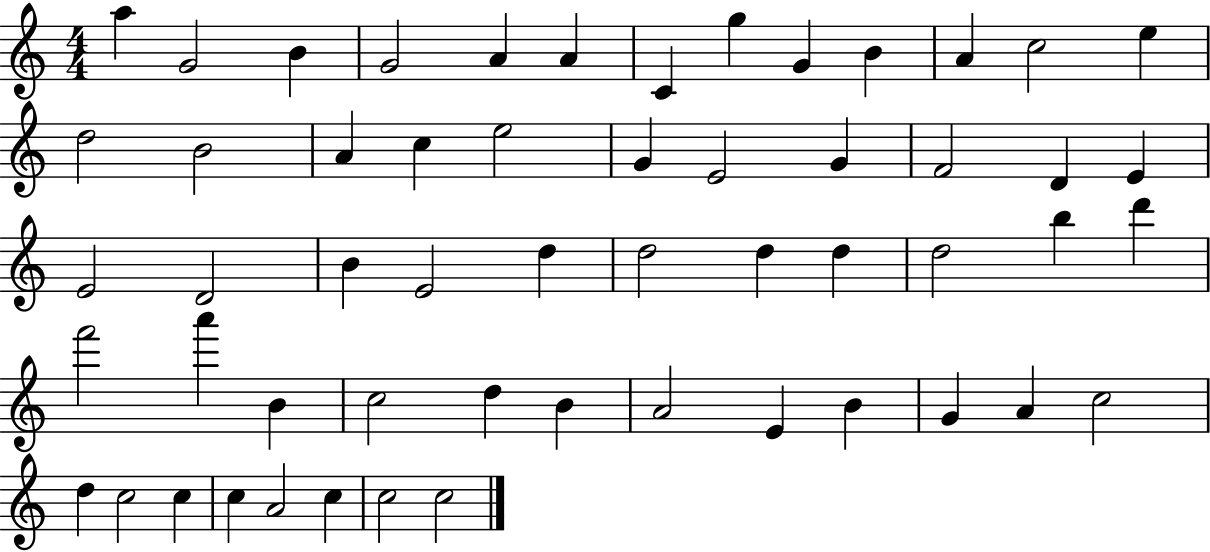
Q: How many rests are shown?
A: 0